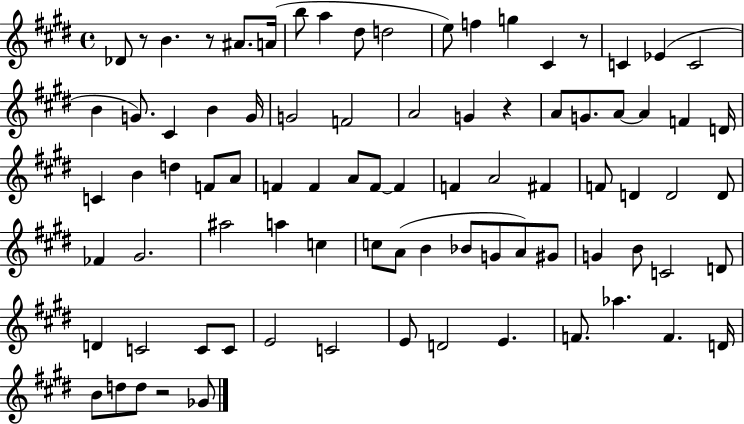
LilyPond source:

{
  \clef treble
  \time 4/4
  \defaultTimeSignature
  \key e \major
  des'8 r8 b'4. r8 ais'8. a'16( | b''8 a''4 dis''8 d''2 | e''8) f''4 g''4 cis'4 r8 | c'4 ees'4( c'2 | \break b'4 g'8.) cis'4 b'4 g'16 | g'2 f'2 | a'2 g'4 r4 | a'8 g'8. a'8~ a'4 f'4 d'16 | \break c'4 b'4 d''4 f'8 a'8 | f'4 f'4 a'8 f'8~ f'4 | f'4 a'2 fis'4 | f'8 d'4 d'2 d'8 | \break fes'4 gis'2. | ais''2 a''4 c''4 | c''8 a'8( b'4 bes'8 g'8 a'8) gis'8 | g'4 b'8 c'2 d'8 | \break d'4 c'2 c'8 c'8 | e'2 c'2 | e'8 d'2 e'4. | f'8. aes''4. f'4. d'16 | \break b'8 d''8 d''8 r2 ges'8 | \bar "|."
}